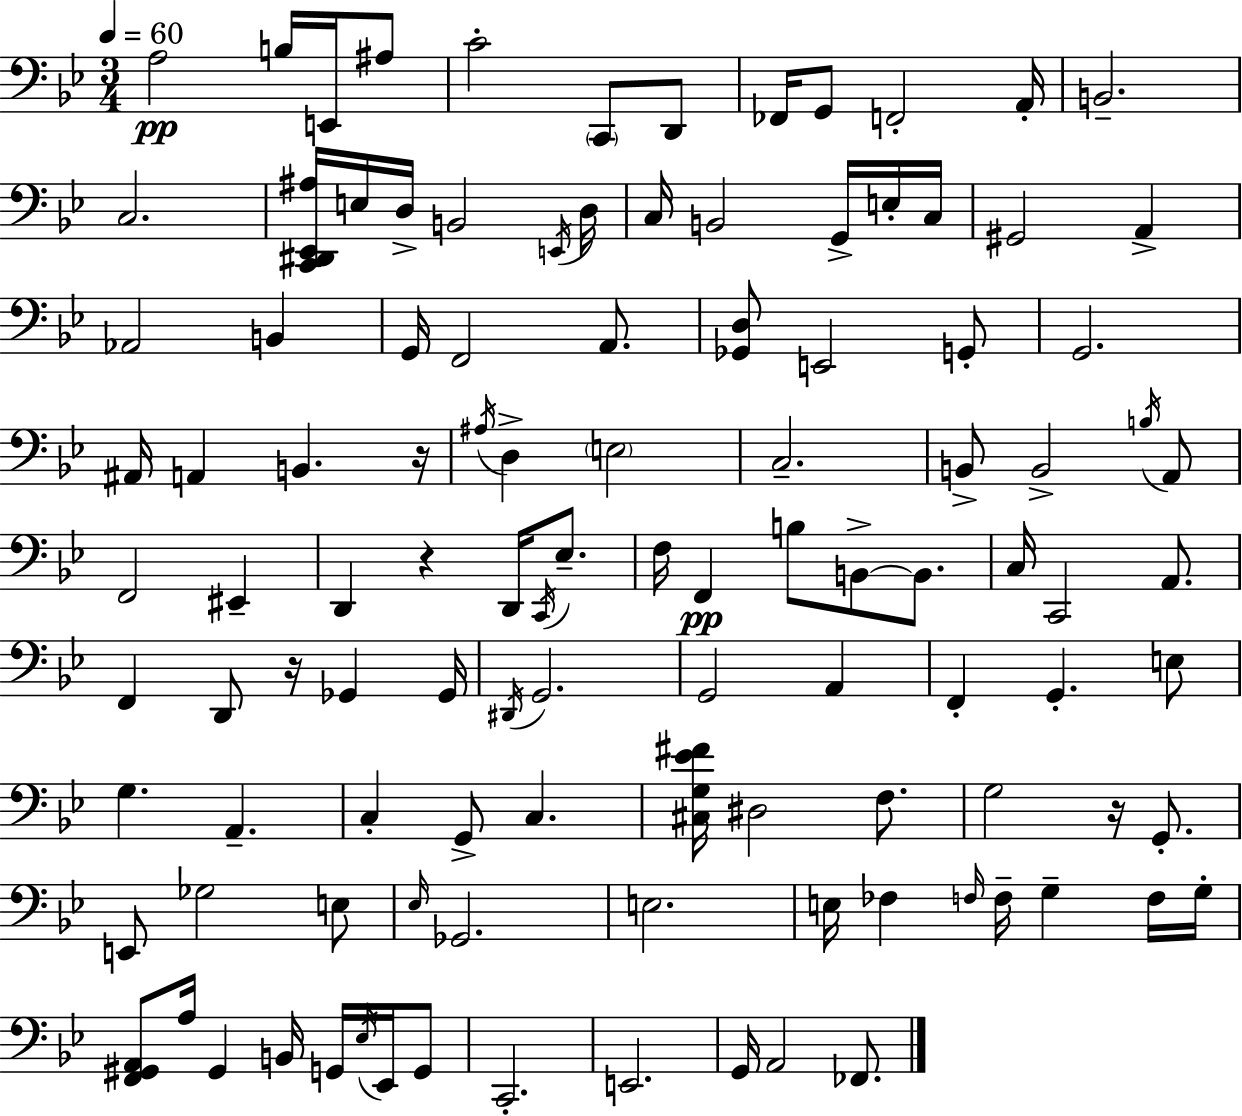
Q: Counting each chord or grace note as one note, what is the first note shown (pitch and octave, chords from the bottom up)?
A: A3